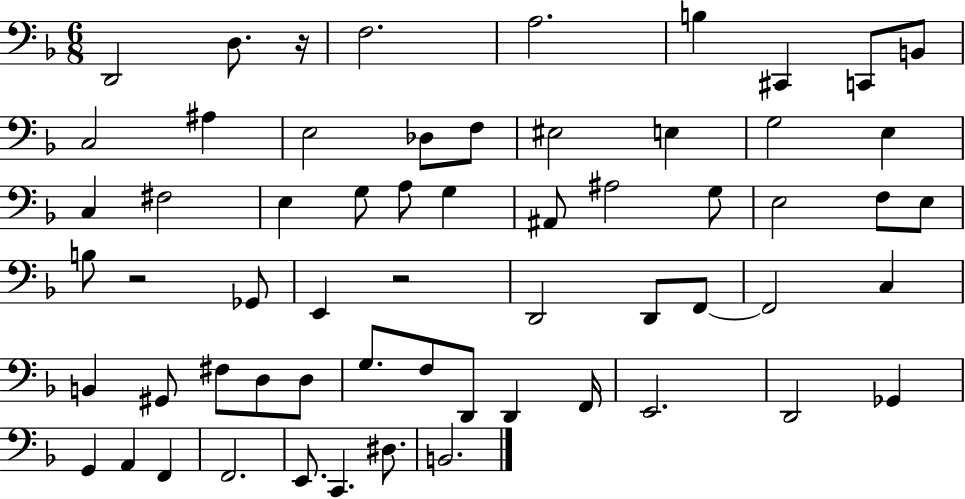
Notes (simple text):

D2/h D3/e. R/s F3/h. A3/h. B3/q C#2/q C2/e B2/e C3/h A#3/q E3/h Db3/e F3/e E#3/h E3/q G3/h E3/q C3/q F#3/h E3/q G3/e A3/e G3/q A#2/e A#3/h G3/e E3/h F3/e E3/e B3/e R/h Gb2/e E2/q R/h D2/h D2/e F2/e F2/h C3/q B2/q G#2/e F#3/e D3/e D3/e G3/e. F3/e D2/e D2/q F2/s E2/h. D2/h Gb2/q G2/q A2/q F2/q F2/h. E2/e. C2/q. D#3/e. B2/h.